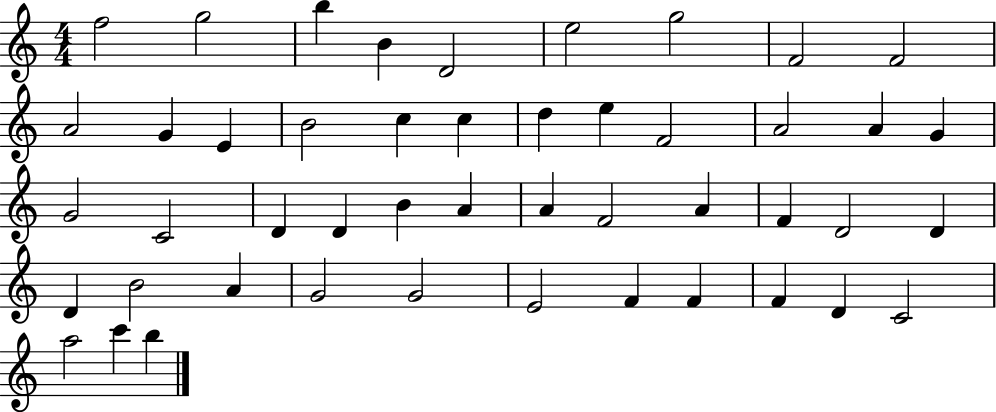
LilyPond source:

{
  \clef treble
  \numericTimeSignature
  \time 4/4
  \key c \major
  f''2 g''2 | b''4 b'4 d'2 | e''2 g''2 | f'2 f'2 | \break a'2 g'4 e'4 | b'2 c''4 c''4 | d''4 e''4 f'2 | a'2 a'4 g'4 | \break g'2 c'2 | d'4 d'4 b'4 a'4 | a'4 f'2 a'4 | f'4 d'2 d'4 | \break d'4 b'2 a'4 | g'2 g'2 | e'2 f'4 f'4 | f'4 d'4 c'2 | \break a''2 c'''4 b''4 | \bar "|."
}